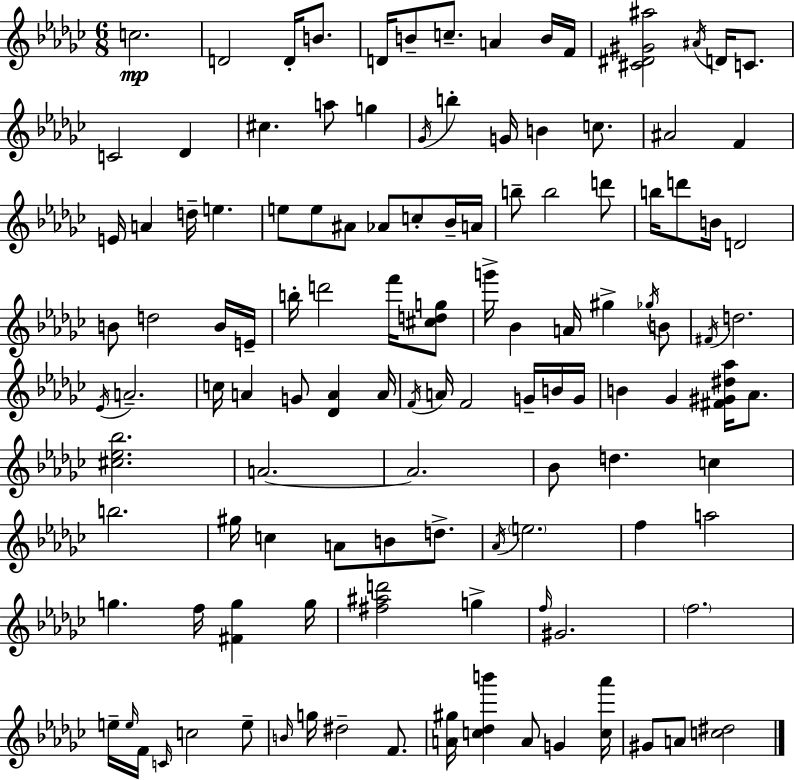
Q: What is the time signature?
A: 6/8